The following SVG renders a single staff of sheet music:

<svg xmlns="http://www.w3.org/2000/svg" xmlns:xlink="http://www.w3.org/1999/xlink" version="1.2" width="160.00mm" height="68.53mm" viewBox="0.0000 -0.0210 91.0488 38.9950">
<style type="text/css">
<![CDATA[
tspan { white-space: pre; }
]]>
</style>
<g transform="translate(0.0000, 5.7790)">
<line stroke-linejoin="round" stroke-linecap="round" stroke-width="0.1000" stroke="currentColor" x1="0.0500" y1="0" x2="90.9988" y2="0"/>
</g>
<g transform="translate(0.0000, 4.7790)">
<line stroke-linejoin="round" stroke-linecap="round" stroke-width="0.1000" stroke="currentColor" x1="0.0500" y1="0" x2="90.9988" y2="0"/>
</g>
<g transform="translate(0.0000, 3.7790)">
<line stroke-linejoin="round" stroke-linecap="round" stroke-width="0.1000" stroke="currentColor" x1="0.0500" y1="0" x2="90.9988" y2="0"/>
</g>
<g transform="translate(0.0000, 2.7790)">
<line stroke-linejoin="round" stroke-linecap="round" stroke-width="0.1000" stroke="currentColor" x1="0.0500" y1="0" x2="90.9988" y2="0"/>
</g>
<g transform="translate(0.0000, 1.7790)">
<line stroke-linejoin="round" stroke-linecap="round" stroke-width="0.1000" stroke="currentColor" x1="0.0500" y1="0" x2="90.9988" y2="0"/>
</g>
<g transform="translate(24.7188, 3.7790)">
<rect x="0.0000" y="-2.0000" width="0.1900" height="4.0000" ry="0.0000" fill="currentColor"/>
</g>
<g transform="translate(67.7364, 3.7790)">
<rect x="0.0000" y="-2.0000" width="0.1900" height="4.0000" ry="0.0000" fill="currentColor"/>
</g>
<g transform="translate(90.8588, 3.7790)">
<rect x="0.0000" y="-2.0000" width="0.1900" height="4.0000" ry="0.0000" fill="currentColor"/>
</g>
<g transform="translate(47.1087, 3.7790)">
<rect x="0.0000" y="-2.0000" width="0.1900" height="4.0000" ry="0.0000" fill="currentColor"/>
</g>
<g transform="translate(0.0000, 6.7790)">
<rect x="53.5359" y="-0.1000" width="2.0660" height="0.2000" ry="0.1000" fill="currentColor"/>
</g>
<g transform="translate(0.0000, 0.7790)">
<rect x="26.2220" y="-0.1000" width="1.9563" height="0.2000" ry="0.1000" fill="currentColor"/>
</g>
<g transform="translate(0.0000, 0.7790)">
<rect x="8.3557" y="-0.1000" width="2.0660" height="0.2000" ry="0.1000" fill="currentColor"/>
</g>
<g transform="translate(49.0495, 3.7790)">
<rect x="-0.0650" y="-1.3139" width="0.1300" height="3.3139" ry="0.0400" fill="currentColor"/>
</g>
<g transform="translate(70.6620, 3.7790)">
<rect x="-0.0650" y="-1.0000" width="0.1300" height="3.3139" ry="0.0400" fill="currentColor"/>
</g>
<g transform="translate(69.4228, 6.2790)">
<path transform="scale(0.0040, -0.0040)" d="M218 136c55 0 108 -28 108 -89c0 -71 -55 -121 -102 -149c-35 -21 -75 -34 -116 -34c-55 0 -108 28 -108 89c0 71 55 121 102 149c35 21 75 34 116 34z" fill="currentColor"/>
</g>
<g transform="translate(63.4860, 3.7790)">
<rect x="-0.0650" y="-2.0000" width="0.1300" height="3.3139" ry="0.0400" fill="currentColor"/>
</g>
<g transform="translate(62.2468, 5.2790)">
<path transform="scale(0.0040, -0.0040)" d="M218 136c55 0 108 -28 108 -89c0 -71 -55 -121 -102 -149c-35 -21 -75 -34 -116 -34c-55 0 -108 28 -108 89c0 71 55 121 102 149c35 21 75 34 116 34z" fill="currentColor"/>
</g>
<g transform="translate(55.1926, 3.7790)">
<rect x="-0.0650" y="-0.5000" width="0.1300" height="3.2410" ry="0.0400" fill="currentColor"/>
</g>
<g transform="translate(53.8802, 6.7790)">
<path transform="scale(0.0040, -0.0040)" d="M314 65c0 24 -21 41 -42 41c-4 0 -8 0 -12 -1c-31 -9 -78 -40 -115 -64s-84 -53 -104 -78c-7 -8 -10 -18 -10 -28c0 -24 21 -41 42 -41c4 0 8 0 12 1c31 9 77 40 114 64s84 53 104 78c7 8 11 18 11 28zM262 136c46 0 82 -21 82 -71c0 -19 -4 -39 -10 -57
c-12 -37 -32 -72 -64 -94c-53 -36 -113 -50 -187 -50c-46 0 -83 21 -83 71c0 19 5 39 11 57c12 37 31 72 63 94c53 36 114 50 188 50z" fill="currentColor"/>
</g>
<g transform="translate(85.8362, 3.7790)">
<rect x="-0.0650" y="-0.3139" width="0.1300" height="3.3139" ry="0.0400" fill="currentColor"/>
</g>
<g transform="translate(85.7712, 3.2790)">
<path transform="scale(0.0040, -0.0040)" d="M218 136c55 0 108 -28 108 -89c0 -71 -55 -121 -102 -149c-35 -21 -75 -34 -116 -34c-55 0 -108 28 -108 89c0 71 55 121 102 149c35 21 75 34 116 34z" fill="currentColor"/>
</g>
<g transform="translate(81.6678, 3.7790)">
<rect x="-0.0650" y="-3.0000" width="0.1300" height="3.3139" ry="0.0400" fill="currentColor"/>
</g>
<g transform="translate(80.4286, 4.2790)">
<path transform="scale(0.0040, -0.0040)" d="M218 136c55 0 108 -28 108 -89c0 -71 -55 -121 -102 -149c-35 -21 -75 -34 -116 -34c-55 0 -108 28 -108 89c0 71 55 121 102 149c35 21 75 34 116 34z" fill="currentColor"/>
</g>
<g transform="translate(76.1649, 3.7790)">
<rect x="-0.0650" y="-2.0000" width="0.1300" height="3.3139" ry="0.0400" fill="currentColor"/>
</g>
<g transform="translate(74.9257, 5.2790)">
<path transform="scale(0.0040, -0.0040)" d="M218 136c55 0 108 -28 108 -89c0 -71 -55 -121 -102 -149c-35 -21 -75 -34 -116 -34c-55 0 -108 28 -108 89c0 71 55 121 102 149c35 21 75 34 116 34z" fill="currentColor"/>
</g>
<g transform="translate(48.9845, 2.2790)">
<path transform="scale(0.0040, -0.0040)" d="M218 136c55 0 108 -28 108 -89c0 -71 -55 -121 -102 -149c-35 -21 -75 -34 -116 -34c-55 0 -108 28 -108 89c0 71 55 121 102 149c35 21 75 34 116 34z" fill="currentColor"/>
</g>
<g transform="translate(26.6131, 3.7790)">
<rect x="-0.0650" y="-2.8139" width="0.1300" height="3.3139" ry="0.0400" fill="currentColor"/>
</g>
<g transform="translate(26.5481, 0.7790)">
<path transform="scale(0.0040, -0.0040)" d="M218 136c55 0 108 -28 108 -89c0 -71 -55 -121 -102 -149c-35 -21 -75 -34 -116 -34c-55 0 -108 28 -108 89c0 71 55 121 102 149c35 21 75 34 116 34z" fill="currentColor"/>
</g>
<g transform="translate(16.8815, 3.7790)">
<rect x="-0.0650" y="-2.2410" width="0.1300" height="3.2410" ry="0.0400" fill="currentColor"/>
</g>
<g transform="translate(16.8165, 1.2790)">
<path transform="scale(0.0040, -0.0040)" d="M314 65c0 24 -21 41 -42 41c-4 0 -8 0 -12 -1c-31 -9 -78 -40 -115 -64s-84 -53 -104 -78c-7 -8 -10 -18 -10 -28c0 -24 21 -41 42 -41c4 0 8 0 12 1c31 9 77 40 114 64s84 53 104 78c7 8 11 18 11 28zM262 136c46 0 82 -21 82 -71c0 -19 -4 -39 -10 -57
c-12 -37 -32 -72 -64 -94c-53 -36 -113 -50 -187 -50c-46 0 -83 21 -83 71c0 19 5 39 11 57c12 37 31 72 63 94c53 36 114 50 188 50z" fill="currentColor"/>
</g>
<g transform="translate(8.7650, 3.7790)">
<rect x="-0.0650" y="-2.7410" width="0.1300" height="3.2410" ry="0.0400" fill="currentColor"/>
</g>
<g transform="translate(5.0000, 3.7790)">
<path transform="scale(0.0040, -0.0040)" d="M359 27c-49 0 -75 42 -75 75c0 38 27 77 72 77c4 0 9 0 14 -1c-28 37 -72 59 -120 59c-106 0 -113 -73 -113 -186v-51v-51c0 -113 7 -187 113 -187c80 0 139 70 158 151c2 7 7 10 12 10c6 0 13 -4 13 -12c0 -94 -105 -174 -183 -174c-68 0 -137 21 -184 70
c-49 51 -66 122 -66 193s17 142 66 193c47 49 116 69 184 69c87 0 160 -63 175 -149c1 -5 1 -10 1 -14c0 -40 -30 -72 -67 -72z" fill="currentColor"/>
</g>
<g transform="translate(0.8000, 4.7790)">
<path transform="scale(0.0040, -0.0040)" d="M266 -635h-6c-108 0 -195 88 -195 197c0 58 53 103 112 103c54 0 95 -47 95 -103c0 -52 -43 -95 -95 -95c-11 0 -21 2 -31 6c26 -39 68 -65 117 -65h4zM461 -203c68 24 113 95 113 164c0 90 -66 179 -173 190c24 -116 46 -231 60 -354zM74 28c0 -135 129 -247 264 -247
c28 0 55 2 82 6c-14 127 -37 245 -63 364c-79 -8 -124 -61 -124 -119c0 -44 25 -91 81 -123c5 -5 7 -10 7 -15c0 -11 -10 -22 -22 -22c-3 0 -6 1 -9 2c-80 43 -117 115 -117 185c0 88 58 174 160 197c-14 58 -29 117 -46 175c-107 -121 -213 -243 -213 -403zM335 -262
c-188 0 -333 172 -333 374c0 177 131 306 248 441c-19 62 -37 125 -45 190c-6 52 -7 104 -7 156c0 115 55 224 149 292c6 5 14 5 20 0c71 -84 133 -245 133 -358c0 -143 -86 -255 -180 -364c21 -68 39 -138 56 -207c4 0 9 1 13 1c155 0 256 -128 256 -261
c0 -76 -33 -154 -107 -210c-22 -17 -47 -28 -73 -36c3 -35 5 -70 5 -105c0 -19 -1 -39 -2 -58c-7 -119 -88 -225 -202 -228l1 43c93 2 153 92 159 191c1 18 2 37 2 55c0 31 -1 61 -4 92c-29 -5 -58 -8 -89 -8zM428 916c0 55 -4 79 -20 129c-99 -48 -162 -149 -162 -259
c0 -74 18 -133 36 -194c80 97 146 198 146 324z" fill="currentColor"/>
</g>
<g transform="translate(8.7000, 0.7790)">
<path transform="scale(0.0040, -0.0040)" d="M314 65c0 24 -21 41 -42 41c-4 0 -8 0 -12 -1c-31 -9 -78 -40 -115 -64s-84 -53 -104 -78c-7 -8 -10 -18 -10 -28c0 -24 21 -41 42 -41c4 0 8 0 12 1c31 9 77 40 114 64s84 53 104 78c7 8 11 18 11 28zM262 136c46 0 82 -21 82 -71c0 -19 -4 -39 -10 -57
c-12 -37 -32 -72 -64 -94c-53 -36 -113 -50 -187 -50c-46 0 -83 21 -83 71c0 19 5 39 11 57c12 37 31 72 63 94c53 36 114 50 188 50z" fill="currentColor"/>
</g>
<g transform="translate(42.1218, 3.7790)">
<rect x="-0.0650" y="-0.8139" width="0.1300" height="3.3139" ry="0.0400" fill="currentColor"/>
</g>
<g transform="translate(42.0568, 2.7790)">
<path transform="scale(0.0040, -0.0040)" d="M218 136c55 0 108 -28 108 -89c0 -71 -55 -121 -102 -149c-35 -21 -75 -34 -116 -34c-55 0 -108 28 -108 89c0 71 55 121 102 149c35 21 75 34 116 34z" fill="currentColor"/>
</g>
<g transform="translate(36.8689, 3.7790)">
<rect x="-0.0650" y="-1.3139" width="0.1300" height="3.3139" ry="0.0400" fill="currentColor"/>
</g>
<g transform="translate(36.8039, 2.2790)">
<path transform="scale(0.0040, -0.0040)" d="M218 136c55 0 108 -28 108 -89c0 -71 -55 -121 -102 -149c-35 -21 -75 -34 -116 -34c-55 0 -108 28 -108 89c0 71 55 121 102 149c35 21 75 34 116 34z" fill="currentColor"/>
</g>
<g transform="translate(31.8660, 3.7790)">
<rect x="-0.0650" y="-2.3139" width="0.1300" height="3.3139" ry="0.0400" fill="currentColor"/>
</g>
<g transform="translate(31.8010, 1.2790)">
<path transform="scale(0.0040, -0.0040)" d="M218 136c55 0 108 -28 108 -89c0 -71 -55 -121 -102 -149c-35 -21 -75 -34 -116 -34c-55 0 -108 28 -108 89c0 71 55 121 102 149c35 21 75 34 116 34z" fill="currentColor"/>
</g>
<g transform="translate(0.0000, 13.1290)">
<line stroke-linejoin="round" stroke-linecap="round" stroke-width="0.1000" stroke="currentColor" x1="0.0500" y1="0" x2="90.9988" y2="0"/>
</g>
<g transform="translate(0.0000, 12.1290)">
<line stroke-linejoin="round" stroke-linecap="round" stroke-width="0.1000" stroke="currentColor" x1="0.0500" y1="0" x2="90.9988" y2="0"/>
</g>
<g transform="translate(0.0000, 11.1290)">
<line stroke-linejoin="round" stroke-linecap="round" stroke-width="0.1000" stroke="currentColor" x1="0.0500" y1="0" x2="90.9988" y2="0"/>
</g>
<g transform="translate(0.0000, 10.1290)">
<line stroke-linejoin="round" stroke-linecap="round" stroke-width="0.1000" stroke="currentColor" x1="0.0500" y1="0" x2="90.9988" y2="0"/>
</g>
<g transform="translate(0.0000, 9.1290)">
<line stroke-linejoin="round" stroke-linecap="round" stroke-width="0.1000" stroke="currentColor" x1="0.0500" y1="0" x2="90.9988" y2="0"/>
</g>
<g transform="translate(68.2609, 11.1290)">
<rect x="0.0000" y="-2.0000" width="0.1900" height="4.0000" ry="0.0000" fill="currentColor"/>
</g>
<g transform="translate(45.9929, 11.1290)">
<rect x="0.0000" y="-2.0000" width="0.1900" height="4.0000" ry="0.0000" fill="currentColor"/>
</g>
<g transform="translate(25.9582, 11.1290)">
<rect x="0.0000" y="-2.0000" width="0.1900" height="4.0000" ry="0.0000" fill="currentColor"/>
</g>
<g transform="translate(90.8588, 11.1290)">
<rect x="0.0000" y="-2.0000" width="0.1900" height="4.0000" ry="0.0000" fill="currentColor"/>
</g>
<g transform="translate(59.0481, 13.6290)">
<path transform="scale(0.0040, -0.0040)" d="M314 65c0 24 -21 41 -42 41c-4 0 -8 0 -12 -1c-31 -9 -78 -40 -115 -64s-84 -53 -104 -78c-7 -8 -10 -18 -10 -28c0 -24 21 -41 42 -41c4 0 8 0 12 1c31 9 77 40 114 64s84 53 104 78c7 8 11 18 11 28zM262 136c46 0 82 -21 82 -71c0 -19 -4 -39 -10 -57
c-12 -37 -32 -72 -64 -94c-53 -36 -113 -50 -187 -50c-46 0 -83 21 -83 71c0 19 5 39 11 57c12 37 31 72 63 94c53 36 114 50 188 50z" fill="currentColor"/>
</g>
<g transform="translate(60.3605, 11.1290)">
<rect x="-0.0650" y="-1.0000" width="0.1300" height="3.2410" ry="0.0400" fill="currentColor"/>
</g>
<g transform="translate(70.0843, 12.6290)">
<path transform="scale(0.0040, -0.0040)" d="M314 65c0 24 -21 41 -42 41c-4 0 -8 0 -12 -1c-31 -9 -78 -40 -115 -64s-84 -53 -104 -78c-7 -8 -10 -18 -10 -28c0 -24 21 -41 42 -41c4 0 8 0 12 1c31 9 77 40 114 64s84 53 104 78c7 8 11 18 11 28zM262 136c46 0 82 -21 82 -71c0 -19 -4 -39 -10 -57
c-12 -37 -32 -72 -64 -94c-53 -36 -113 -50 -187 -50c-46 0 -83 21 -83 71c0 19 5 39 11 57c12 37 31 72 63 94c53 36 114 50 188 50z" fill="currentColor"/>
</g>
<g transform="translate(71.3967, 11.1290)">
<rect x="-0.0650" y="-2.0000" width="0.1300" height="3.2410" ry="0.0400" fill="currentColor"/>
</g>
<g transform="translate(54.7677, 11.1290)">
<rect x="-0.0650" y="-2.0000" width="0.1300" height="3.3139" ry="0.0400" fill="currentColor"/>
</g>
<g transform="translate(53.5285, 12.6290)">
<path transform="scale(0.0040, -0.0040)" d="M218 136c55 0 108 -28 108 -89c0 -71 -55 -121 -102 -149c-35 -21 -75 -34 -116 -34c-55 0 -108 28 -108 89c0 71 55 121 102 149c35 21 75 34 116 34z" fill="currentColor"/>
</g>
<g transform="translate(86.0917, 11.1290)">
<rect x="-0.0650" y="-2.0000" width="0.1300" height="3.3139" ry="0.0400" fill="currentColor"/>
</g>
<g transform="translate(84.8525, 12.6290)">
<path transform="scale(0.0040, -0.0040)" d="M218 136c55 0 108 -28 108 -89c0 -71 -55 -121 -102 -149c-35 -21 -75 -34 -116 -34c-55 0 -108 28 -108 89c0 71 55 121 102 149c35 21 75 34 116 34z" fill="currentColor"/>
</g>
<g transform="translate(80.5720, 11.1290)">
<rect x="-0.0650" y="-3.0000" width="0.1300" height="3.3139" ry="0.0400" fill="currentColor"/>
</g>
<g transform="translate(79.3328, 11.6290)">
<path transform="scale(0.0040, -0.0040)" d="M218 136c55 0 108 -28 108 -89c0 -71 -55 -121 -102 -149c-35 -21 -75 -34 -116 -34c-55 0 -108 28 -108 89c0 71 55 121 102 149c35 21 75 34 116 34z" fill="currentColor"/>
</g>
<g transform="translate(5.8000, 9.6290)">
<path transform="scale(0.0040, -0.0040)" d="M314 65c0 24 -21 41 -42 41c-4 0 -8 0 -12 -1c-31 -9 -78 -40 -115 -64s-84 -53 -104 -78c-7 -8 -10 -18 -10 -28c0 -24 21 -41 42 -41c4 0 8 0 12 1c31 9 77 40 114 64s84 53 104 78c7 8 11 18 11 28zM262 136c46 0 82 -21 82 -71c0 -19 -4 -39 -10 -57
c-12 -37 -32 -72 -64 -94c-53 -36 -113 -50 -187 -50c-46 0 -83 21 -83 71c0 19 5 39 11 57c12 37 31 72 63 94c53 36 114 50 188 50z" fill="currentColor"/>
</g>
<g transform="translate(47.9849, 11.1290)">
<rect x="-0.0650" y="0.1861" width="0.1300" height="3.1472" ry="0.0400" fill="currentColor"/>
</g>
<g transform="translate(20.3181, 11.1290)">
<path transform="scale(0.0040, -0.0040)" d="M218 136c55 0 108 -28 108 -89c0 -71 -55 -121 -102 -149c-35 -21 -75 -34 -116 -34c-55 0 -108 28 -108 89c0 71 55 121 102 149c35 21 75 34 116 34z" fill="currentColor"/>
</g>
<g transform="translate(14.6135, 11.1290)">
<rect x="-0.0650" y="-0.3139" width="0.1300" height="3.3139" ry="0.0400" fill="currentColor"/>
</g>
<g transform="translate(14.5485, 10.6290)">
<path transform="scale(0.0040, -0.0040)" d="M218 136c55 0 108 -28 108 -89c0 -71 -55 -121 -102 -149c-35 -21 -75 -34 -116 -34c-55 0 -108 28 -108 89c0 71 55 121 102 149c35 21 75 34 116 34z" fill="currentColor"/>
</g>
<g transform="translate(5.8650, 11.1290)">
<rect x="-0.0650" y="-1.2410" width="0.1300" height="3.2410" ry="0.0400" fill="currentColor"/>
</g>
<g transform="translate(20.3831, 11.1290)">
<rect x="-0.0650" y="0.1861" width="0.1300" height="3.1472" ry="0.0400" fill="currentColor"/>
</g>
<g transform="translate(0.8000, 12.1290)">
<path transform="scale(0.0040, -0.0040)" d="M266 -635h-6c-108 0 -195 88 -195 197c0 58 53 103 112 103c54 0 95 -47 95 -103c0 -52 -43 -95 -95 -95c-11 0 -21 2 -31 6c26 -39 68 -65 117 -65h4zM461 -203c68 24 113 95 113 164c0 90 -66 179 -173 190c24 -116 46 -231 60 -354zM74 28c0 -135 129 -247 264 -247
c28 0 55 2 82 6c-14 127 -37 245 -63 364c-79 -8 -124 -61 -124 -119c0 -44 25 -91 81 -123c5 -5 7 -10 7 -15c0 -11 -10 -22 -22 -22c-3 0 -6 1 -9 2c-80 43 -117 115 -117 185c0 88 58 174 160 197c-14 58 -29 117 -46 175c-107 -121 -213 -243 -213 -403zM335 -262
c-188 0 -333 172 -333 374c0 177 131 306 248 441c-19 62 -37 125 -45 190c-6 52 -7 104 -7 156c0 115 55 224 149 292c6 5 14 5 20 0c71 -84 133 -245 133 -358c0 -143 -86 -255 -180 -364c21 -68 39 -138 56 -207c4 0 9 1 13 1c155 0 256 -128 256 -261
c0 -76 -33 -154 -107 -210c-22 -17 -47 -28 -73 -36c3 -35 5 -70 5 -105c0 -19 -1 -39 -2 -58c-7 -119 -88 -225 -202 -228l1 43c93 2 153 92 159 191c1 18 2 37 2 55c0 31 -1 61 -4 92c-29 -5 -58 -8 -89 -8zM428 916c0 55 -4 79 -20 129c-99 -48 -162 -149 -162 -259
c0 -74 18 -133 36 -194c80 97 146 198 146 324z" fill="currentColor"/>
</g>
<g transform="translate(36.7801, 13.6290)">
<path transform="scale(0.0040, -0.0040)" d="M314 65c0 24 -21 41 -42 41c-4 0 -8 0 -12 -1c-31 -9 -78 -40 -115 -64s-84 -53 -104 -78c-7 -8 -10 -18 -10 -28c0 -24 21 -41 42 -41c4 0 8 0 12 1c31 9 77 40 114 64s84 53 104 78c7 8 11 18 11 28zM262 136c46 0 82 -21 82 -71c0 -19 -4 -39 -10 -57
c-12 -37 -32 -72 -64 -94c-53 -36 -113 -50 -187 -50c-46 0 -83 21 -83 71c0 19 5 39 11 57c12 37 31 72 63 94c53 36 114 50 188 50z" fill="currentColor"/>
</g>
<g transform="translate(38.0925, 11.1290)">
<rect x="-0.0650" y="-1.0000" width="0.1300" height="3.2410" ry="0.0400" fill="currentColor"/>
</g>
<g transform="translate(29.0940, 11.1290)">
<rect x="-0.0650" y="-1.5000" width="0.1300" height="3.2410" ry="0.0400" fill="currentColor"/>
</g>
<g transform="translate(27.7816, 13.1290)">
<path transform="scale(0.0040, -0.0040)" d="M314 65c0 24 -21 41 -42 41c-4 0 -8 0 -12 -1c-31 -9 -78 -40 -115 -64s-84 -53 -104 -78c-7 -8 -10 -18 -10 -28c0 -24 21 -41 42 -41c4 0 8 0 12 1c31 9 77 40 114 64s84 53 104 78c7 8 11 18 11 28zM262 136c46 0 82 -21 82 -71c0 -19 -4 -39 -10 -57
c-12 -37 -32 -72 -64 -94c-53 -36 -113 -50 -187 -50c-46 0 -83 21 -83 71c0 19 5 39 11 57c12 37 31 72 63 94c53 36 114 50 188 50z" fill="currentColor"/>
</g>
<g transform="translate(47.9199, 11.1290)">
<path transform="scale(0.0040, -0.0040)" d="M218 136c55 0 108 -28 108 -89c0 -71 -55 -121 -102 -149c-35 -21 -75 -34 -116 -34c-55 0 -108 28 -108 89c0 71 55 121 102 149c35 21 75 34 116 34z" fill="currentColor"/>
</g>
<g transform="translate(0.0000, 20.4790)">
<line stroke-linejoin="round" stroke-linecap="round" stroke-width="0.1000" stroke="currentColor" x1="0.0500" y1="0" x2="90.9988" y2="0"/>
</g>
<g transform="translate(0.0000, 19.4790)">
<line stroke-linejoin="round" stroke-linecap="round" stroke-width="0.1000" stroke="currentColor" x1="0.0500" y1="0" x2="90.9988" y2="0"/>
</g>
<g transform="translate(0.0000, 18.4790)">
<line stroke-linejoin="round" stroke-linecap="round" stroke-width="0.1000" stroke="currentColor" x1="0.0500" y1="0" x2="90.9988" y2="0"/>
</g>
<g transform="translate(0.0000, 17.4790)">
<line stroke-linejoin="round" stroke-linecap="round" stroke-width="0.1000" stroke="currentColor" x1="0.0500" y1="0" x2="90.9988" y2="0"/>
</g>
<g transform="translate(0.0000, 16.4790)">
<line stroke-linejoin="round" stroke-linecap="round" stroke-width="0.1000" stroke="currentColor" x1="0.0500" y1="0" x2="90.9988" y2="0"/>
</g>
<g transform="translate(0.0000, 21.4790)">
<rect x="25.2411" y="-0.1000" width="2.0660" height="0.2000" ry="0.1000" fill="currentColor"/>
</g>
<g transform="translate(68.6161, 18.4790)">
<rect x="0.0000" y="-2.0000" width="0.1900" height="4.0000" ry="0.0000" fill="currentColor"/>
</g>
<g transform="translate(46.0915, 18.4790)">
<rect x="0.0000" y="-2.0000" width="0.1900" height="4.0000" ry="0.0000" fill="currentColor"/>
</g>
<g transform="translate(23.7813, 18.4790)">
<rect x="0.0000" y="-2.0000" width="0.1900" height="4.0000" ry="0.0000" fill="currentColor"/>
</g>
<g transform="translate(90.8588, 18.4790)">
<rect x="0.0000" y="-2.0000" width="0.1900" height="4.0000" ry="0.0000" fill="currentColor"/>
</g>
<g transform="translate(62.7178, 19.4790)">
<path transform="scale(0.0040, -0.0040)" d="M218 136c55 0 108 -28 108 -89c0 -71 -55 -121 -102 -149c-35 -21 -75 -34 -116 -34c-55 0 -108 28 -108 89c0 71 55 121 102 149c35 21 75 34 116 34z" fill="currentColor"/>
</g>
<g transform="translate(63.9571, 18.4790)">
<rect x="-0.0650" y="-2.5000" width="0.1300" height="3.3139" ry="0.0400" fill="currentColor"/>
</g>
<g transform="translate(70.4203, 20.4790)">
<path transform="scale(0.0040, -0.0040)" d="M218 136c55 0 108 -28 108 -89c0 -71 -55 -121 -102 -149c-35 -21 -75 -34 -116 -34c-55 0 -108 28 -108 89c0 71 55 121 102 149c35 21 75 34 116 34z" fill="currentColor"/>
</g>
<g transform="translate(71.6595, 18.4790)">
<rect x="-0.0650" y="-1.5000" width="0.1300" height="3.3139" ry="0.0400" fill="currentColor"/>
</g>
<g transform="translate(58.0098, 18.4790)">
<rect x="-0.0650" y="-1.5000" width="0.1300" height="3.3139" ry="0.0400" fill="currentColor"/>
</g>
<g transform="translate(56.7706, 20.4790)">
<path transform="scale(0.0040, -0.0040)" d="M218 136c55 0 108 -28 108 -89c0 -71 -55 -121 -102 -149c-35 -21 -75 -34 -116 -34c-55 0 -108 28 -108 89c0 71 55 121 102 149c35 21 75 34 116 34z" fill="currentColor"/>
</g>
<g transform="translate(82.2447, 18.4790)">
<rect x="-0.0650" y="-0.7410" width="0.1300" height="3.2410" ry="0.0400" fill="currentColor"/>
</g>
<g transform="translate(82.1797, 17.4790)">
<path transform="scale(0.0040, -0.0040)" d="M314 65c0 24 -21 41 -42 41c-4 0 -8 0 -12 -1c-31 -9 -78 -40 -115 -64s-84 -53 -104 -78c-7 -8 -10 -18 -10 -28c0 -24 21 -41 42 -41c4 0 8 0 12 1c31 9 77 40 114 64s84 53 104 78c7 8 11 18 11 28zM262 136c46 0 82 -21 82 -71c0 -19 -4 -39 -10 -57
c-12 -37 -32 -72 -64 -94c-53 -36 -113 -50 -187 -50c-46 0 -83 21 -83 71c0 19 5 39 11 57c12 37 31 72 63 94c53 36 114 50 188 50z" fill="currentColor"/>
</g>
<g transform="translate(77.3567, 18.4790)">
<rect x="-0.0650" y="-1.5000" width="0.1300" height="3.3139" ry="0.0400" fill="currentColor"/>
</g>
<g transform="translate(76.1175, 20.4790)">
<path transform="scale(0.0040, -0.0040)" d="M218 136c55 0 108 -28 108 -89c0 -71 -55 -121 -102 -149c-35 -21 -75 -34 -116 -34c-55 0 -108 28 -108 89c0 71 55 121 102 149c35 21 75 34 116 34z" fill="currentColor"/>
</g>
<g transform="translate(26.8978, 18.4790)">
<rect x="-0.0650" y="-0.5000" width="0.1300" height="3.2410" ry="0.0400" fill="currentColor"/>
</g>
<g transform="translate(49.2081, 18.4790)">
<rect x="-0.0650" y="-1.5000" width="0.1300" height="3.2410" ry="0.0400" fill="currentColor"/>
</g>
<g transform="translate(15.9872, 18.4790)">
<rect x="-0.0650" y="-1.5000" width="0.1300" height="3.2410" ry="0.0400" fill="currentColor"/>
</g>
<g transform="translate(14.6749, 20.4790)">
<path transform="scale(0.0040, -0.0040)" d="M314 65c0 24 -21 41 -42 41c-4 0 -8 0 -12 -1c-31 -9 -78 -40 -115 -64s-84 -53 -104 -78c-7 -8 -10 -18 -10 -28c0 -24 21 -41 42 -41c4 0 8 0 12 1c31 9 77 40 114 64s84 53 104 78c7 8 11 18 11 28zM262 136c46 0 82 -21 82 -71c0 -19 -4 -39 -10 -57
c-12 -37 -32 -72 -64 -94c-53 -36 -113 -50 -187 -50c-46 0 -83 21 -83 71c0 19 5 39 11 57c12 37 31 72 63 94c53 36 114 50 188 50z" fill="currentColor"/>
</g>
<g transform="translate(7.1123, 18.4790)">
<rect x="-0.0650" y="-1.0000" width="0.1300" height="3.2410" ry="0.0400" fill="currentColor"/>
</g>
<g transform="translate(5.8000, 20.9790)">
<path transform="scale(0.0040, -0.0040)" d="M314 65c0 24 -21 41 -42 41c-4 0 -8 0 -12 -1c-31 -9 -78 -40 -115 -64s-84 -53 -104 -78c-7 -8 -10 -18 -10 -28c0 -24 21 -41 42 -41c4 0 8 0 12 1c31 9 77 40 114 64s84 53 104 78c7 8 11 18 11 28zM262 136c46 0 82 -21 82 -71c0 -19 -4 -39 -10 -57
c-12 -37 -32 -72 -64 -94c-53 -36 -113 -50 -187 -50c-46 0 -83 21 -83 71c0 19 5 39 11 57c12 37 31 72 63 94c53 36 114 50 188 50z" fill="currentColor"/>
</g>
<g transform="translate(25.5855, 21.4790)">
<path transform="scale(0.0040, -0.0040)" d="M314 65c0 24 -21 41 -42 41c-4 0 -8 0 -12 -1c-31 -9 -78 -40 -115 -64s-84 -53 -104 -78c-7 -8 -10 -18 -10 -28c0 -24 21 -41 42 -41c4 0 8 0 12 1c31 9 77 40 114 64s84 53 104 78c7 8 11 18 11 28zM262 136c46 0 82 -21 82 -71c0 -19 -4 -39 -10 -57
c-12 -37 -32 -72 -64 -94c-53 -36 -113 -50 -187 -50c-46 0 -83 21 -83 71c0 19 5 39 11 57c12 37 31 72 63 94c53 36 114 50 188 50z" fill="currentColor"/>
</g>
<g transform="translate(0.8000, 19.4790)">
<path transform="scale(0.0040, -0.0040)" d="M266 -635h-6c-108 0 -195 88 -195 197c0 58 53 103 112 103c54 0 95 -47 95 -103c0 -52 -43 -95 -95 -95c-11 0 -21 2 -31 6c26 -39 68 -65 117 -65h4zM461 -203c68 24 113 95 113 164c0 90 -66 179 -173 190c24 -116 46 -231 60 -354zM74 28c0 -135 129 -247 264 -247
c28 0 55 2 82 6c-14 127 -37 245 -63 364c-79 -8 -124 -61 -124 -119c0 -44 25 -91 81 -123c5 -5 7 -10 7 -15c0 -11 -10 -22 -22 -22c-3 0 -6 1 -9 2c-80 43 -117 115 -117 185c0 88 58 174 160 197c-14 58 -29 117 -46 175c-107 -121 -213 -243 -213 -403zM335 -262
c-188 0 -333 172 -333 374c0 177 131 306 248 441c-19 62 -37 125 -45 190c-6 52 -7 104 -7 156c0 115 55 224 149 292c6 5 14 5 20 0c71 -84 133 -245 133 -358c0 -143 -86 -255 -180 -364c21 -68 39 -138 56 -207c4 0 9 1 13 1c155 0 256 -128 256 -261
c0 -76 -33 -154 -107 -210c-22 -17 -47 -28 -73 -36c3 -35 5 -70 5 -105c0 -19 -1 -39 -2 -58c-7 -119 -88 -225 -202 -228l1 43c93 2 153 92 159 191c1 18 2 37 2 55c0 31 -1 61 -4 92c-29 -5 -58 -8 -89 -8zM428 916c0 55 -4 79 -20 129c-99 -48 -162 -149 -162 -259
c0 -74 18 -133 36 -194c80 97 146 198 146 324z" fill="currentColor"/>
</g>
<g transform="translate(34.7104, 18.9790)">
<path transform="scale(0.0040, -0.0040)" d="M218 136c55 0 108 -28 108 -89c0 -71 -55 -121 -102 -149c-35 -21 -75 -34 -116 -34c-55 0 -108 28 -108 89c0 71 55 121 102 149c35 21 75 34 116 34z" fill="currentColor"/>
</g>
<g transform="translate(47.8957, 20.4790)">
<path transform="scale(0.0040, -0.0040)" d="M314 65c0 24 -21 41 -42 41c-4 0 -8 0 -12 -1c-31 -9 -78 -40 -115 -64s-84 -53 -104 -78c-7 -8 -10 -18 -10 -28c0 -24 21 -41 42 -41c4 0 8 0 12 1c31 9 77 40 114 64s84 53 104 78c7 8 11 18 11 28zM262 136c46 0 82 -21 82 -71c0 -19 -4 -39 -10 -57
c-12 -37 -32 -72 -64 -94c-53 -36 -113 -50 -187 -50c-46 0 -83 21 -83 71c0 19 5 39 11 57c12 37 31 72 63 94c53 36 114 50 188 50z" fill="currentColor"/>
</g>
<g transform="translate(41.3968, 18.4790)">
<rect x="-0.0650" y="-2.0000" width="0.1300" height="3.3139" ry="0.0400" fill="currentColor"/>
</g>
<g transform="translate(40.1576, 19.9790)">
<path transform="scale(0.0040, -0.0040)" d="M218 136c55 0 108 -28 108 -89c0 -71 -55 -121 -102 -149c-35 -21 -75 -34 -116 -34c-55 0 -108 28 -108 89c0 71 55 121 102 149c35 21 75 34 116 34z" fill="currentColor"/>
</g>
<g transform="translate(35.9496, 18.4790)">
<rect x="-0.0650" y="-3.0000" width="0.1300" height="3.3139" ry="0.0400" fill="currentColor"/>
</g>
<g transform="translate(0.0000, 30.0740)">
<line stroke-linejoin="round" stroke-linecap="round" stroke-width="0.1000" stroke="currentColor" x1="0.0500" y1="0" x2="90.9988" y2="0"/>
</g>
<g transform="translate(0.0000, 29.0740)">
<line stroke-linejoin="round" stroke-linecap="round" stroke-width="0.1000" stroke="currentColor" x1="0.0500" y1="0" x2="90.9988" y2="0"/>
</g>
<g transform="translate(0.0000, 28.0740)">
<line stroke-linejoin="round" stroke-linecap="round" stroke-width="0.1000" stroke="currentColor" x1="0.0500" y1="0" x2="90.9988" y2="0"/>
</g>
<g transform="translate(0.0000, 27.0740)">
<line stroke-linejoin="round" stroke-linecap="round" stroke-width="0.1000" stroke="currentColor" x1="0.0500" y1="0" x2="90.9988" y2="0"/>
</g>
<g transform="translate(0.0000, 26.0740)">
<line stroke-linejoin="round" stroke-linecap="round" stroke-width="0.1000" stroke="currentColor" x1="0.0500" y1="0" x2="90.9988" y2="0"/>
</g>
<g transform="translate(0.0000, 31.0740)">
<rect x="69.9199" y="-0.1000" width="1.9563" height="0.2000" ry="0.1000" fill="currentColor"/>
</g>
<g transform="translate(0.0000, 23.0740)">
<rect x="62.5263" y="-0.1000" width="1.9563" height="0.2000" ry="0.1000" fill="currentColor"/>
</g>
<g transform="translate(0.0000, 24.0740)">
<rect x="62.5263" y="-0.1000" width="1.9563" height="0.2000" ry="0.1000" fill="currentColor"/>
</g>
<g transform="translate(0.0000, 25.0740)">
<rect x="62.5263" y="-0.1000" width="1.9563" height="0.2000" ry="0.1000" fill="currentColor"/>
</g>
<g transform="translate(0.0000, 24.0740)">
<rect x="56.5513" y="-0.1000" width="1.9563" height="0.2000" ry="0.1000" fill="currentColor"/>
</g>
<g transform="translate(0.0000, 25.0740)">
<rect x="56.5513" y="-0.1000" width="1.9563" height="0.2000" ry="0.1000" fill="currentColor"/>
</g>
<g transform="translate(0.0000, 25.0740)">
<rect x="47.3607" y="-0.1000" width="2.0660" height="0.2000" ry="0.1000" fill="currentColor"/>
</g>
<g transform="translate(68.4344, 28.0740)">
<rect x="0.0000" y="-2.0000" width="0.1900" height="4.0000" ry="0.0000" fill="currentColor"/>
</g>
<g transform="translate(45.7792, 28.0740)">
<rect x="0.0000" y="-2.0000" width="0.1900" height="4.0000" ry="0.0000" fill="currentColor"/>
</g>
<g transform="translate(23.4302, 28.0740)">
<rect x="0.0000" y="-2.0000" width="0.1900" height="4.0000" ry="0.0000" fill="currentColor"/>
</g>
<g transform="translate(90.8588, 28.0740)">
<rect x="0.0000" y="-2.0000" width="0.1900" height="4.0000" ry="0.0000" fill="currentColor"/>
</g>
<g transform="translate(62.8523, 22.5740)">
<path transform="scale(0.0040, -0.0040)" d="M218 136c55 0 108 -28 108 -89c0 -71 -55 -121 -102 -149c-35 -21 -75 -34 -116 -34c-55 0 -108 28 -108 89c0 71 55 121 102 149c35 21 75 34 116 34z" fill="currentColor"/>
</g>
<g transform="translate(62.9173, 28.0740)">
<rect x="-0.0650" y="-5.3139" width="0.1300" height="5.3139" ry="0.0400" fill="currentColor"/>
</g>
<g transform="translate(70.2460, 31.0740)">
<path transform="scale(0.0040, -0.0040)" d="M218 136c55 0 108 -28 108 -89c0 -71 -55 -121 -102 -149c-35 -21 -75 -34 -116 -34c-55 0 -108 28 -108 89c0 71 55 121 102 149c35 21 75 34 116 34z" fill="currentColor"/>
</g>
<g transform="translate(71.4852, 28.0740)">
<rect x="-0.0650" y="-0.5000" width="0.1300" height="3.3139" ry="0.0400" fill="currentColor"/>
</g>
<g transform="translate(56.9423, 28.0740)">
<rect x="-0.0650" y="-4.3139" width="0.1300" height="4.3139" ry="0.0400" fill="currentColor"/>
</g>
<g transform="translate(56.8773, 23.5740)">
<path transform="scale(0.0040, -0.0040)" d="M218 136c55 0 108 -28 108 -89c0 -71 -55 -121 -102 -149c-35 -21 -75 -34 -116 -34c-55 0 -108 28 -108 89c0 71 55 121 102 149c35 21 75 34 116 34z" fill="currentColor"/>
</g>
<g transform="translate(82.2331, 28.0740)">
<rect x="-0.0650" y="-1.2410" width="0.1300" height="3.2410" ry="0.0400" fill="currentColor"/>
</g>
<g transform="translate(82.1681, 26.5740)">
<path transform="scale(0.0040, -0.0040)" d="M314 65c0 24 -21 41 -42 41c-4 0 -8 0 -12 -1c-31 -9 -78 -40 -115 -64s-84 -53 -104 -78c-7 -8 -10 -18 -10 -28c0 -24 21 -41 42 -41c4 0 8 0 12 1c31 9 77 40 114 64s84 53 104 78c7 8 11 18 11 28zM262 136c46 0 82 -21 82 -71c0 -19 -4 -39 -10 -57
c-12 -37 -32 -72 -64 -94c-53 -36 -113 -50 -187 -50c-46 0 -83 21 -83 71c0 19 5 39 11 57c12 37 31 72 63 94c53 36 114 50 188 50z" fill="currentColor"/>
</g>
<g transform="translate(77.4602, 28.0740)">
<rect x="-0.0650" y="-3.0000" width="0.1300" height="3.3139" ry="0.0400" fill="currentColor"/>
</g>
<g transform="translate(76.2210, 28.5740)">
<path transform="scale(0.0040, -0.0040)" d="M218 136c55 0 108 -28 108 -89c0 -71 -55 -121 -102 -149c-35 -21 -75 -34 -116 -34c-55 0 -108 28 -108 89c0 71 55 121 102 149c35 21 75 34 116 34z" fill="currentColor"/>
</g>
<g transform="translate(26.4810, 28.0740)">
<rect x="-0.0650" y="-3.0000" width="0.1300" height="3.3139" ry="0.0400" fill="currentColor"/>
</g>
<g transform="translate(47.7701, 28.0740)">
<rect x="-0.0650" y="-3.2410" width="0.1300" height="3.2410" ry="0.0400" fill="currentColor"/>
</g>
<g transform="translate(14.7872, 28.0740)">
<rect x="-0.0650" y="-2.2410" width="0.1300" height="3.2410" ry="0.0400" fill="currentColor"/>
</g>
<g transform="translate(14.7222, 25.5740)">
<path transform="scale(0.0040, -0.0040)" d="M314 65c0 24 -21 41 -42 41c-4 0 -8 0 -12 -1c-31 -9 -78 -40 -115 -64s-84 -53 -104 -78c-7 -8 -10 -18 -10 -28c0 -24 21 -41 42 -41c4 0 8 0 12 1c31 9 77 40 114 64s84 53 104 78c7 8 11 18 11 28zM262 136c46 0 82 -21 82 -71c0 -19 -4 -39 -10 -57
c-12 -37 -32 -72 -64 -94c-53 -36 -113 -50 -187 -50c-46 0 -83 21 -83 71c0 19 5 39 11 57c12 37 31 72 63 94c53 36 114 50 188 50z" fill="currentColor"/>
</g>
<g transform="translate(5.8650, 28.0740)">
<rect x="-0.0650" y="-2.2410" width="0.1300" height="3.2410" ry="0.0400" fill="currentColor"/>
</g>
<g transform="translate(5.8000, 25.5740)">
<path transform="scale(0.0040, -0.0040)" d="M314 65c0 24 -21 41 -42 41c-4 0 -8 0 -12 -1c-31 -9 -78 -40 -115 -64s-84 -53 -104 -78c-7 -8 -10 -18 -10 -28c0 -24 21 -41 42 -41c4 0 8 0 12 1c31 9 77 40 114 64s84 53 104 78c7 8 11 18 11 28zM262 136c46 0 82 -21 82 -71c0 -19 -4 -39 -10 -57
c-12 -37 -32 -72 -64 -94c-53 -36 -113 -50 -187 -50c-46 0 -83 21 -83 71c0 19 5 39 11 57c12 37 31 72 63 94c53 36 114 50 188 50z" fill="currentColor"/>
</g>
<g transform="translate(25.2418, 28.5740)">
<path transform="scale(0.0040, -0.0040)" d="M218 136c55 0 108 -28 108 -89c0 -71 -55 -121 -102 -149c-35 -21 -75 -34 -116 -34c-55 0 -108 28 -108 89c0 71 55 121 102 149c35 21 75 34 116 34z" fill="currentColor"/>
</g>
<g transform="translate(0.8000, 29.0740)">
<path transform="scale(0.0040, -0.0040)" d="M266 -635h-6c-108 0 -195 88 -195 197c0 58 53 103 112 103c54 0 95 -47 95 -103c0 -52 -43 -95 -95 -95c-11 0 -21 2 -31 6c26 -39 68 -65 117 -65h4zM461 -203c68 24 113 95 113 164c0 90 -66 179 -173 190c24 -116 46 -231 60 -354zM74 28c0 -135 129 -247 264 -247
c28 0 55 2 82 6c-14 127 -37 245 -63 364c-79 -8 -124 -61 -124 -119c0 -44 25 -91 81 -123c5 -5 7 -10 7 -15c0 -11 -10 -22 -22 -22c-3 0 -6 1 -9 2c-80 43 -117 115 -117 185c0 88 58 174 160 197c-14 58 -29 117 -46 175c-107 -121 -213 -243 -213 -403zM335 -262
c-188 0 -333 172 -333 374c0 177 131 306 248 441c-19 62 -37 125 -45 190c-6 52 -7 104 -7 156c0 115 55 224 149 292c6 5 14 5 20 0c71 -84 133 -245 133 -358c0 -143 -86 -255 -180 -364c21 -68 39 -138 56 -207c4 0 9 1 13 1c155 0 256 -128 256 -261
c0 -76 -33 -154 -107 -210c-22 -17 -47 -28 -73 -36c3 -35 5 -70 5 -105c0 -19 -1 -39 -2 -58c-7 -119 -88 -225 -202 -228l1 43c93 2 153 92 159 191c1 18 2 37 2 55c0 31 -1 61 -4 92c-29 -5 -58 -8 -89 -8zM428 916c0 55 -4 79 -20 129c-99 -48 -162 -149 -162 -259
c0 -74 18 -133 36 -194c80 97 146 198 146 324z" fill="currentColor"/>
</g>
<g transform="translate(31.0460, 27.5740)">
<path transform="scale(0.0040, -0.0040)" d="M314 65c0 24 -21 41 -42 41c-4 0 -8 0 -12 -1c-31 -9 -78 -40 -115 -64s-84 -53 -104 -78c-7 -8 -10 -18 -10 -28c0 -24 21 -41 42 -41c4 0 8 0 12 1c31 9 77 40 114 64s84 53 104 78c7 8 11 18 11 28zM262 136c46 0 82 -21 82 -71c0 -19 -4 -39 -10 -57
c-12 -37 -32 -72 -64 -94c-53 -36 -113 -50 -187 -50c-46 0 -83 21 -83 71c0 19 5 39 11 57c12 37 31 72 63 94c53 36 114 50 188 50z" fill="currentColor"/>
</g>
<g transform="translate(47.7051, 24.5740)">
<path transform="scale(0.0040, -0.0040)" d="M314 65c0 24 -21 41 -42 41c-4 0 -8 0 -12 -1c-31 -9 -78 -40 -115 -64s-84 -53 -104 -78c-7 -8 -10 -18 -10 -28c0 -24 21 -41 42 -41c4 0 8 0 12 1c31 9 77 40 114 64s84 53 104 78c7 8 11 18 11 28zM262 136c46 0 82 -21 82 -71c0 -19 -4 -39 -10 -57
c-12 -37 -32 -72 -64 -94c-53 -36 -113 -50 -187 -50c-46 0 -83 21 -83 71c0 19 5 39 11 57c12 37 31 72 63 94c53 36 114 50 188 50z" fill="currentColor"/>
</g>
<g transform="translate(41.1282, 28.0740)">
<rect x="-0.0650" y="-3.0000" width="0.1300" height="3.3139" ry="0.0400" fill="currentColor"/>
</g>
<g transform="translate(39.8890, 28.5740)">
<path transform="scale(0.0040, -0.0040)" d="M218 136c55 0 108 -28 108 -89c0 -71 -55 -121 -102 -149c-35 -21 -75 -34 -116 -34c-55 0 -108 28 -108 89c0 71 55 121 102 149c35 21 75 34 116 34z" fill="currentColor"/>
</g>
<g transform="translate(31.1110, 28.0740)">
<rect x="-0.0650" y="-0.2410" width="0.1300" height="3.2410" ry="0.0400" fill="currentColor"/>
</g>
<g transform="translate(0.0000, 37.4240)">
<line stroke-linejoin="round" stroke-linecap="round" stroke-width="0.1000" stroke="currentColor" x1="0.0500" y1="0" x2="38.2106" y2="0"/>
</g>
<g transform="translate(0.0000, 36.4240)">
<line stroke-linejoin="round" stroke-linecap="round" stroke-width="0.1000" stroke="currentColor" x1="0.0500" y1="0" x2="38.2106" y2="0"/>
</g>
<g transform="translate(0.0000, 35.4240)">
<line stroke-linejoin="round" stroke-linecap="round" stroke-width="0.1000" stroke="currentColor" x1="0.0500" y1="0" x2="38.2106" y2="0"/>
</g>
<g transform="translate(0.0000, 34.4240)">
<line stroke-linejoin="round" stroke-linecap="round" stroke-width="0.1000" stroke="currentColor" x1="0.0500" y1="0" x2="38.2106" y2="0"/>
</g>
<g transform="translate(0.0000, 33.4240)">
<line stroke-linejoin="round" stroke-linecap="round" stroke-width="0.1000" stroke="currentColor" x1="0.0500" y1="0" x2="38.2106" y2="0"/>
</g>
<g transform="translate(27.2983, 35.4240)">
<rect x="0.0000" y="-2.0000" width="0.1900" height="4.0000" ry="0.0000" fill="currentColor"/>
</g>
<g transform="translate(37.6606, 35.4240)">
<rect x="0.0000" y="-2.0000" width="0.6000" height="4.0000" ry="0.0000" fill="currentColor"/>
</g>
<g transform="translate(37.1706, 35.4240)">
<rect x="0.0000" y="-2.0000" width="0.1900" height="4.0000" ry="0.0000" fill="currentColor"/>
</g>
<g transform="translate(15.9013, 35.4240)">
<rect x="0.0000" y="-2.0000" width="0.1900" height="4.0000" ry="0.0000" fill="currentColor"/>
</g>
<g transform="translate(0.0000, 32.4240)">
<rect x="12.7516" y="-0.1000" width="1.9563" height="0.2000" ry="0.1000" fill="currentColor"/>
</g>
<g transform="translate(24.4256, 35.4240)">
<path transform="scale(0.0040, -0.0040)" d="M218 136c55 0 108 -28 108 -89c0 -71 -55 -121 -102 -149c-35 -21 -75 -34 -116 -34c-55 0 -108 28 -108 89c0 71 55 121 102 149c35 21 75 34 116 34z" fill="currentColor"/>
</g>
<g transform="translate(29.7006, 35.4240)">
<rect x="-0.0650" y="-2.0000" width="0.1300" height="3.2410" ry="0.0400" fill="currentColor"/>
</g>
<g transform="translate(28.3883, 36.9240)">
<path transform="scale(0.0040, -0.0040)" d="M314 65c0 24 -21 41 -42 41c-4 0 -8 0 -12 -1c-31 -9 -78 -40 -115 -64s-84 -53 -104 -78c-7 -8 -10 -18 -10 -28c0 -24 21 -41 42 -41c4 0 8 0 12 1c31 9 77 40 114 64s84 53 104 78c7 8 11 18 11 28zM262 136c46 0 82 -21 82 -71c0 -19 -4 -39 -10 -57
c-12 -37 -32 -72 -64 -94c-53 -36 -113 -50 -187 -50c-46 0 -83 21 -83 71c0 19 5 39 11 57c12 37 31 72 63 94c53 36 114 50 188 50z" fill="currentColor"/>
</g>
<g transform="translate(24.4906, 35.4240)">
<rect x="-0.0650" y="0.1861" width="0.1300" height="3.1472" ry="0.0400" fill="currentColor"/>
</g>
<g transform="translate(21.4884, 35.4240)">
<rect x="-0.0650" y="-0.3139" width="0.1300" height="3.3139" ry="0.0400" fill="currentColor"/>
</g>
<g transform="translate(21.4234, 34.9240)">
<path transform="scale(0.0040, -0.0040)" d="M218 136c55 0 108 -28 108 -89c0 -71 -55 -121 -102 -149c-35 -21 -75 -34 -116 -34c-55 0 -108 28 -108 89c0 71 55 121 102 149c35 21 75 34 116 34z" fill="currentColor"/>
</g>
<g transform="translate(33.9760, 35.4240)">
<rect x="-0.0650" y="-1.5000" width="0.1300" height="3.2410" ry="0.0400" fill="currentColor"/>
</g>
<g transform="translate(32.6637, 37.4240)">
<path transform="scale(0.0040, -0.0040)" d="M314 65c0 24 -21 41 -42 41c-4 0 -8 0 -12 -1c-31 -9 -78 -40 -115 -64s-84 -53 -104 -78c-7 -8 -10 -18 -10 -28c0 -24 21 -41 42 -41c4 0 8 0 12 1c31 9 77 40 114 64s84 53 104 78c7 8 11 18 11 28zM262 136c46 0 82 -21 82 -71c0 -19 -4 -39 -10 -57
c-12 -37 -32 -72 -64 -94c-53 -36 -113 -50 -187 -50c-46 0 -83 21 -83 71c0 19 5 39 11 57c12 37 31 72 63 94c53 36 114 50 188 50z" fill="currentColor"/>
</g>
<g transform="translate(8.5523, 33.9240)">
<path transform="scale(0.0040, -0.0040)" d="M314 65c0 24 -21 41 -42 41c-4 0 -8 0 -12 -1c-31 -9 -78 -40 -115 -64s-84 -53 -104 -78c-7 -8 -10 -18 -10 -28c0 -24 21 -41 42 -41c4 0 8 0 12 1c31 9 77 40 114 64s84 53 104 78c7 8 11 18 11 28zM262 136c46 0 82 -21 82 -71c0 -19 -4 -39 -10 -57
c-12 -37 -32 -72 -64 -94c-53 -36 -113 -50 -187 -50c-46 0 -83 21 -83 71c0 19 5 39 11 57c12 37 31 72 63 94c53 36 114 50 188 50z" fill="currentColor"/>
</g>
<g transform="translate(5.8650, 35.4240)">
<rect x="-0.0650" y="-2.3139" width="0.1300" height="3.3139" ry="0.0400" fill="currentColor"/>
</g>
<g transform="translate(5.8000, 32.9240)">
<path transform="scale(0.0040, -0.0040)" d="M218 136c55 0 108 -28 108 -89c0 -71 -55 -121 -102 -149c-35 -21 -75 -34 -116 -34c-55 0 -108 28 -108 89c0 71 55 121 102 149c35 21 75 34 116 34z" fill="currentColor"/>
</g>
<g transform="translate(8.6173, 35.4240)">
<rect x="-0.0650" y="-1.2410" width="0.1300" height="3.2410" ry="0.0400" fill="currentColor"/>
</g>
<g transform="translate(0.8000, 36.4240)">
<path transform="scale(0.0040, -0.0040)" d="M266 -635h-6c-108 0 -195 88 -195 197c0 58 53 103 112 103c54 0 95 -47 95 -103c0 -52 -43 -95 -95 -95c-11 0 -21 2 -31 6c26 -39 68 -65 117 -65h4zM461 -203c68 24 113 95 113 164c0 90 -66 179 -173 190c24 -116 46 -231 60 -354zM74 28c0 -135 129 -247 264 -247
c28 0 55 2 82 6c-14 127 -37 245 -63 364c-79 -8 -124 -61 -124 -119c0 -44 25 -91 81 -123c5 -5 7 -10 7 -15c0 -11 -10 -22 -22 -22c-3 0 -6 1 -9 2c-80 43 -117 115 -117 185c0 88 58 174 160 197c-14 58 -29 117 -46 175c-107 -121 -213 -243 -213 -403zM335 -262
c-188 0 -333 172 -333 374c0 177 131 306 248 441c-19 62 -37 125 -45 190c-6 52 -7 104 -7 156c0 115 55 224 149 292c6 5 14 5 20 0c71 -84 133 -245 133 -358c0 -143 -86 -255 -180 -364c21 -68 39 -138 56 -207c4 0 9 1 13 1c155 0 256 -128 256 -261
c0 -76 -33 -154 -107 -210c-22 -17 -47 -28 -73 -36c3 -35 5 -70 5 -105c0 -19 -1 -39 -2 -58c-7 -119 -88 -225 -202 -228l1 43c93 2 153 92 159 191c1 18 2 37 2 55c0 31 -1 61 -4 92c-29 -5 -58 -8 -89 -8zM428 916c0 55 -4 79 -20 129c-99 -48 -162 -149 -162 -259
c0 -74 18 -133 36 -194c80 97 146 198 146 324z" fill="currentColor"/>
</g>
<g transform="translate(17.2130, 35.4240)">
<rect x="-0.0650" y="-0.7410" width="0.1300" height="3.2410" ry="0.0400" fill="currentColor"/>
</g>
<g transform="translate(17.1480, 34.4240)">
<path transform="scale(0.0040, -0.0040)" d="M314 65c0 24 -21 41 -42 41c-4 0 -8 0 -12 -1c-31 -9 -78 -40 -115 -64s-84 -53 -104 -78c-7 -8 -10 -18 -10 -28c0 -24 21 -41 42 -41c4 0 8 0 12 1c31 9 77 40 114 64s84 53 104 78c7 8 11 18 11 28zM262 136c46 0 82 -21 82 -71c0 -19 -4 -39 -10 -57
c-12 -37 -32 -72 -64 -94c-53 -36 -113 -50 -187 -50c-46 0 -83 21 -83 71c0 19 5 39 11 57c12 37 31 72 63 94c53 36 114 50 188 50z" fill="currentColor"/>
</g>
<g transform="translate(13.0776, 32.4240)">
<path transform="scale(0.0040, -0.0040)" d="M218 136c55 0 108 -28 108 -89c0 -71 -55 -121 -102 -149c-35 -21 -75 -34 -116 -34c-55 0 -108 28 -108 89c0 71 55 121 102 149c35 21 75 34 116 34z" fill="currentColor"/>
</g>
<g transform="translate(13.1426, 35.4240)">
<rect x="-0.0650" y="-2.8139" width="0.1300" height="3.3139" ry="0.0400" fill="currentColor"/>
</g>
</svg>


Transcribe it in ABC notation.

X:1
T:
M:C
L:1/8
K:C
a4 g4 | a2 g2 e2 d2 | e2 C4 F2 | D2 F2 A2 c2 |
e4 c2 B2 | E4 D4 | B2 F2 D4 | F4 A2 F2 |
D4 E4 | C4 A2 F2 | E4 E2 G2 | E2 E2 d4 |
g4 g4 | A2 c4 A2 | b4 d'2 f'2 | C2 A2 e4 |
g2 e4 a2 | d4 c2 B2 | F4 E4 |]